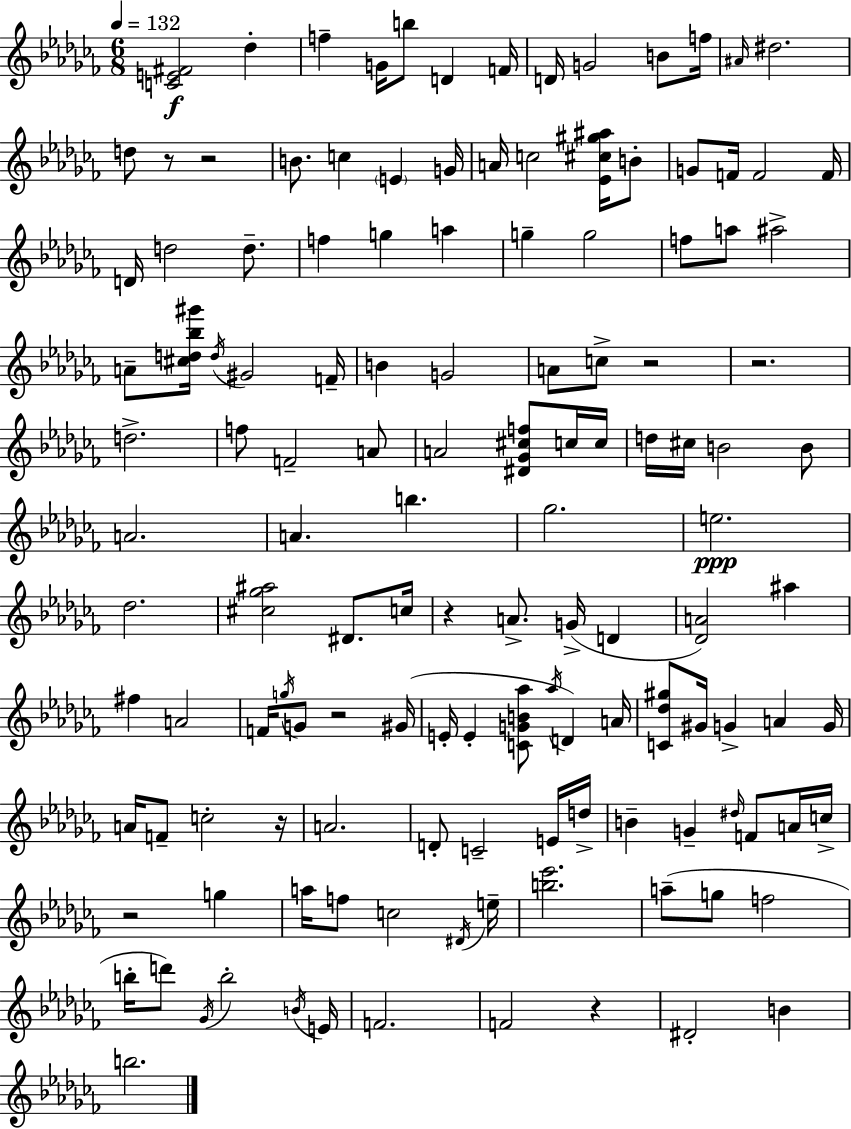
{
  \clef treble
  \numericTimeSignature
  \time 6/8
  \key aes \minor
  \tempo 4 = 132
  <c' e' fis'>2\f des''4-. | f''4-- g'16 b''8 d'4 f'16 | d'16 g'2 b'8 f''16 | \grace { ais'16 } dis''2. | \break d''8 r8 r2 | b'8. c''4 \parenthesize e'4 g'16 | a'16 c''2 <ees' cis'' gis'' ais''>16 b'8-. | g'8 f'16 f'2 f'16 | \break d'16 d''2 d''8.-- | f''4 g''4 a''4 | g''4-- g''2 | f''8 a''8 ais''2-> | \break a'8-- <cis'' d'' bes'' gis'''>16 \acciaccatura { d''16 } gis'2 f'16-- | b'4 g'2 | a'8 c''8-> r2 | r2. | \break d''2.-> | f''8 f'2-- a'8 | a'2 <dis' ges' cis'' f''>8 c''16 c''16 | d''16 cis''16 b'2 b'8 | \break a'2. | a'4. b''4. | ges''2. | e''2.\ppp | \break des''2. | <cis'' ges'' ais''>2 dis'8. c''16 | r4 a'8.-> g'16->( d'4 | <des' a'>2) ais''4 | \break fis''4 a'2 | f'16 \acciaccatura { g''16 } g'8 r2 gis'16( | e'16-. e'4-. <c' g' b' aes''>8 \acciaccatura { aes''16 }) d'4 a'16 | <c' des'' gis''>8 gis'16 g'4-> a'4 g'16 | \break a'16 f'8-- c''2-. r16 | a'2. | d'8-. c'2-- e'16 d''16-> | b'4-- g'4-- \grace { dis''16 } f'8 a'16 c''16-> | \break r2 g''4 | a''16 f''8 c''2 \acciaccatura { dis'16 } e''16-- | <b'' ees'''>2. | a''8--( g''8 f''2 | \break b''16-. d'''8) \acciaccatura { ges'16 } b''2-. \acciaccatura { b'16 } e'16 | f'2. | f'2 r4 | dis'2-. b'4 | \break b''2. | \bar "|."
}